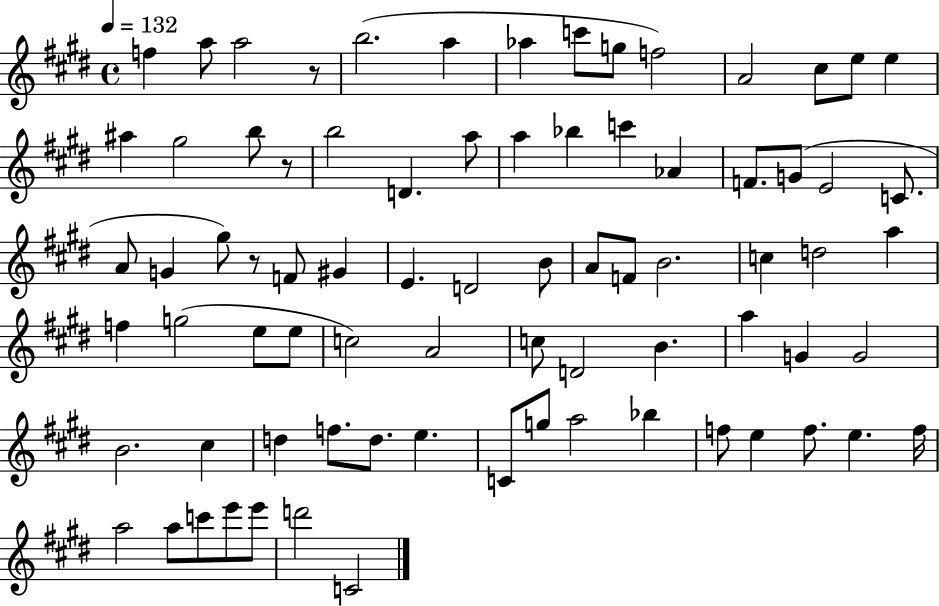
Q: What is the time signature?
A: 4/4